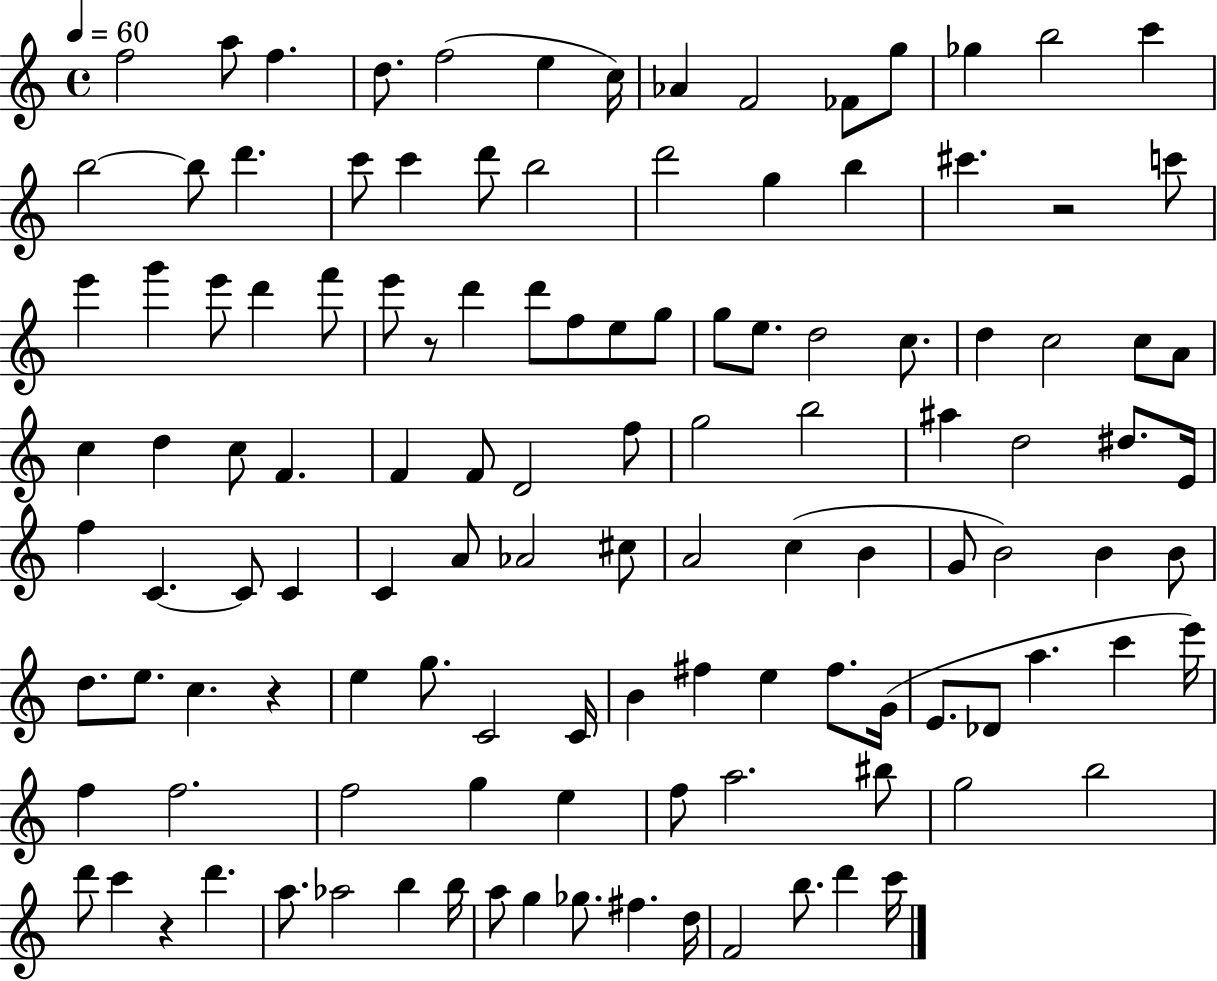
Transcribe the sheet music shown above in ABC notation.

X:1
T:
M:C
L:1/8
Q:1/4=60
K:C
f4 a f3 | d3/2 (f4 e2 c/2) | _A2 F4 _F g | _g2 b4 c'2 |
b4- b d'3 | c' c'2 d' b4 | d'4 g2 b2 | ^c'3 z4 =c' |
e'2 g'2 e' d'2 f' | e' z d'2 d' f e g | g e3/2 d4 c3/2 | d2 c4 c A |
c2 d2 c F3 | F2 F D4 f | g4 b4 | ^a2 d4 ^d3/2 E/2 |
f2 C3- C C2 | C2 A _A4 ^c | A4 (c2 B2 | G B4) B2 B |
d3/2 e3/2 c3 z2 | e2 g3/2 C4 C/2 | B2 ^f2 e2 ^f3/2 (G/2 | E3/2 _D a3 c'2 e'/2) |
f2 f6 | f4 g2 e2 | f a6 ^b | g4 b4 |
d' c'2 z2 d'3 | a3/2 _a4 b2 b/2 | a g2 _g3/2 ^f3 d/2 | F4 b3/2 d'2 c'/2 |]